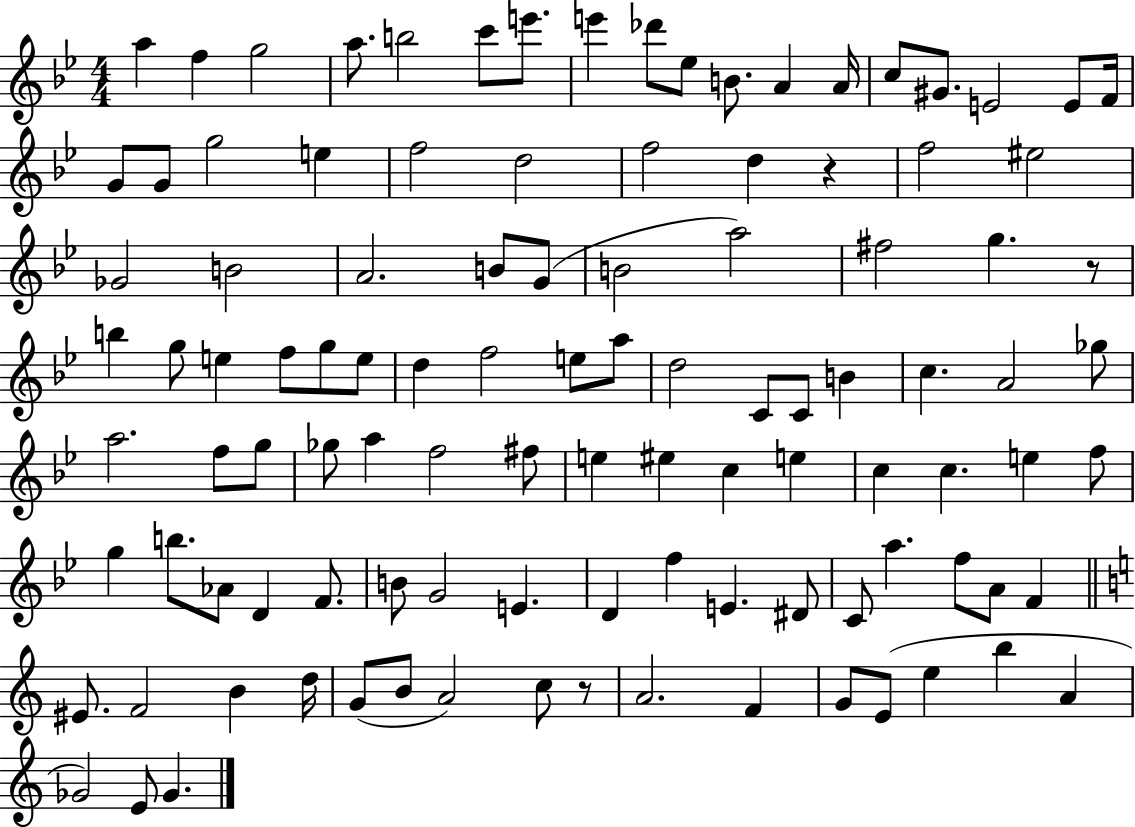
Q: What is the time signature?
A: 4/4